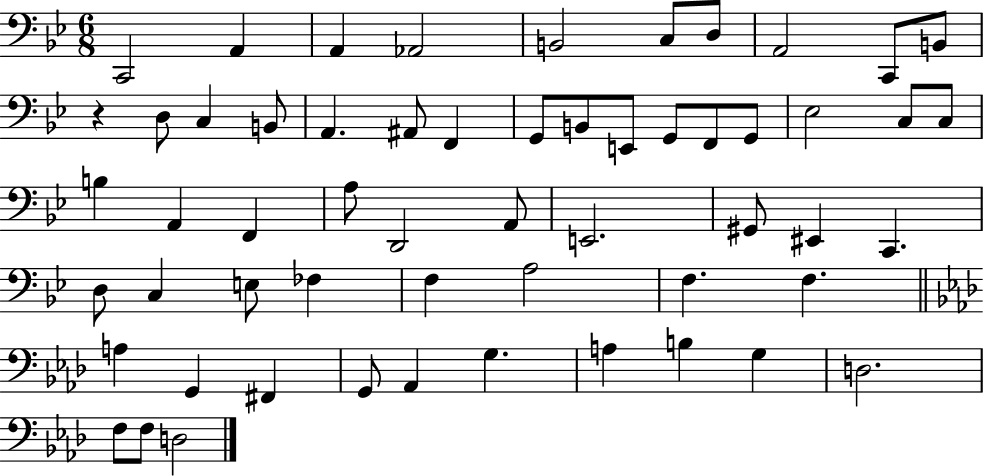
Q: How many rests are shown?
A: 1